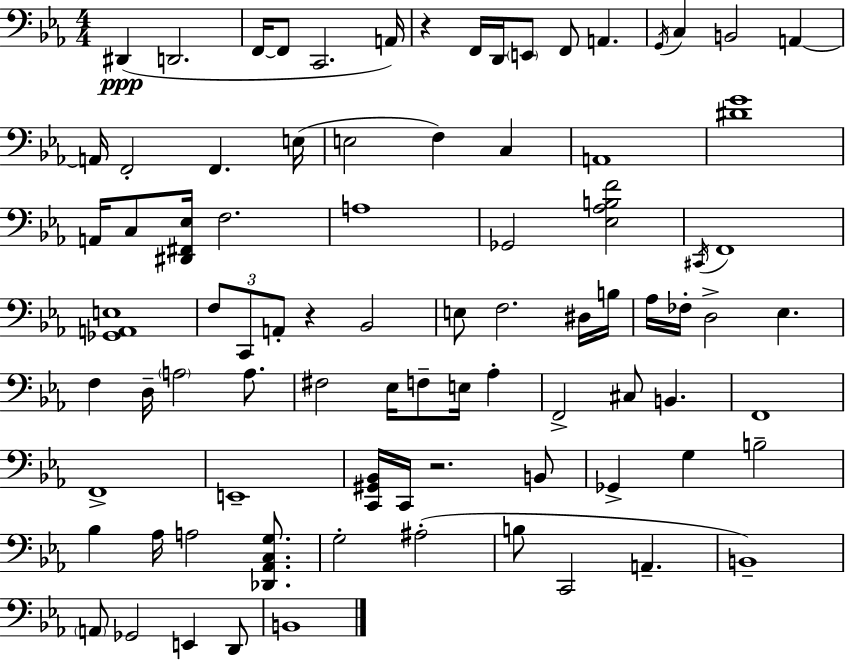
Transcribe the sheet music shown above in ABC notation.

X:1
T:
M:4/4
L:1/8
K:Cm clef=bass
(!ppp!^D,,2 =D,,6 | F,,/2- F,, C,,6 =A,,/2) | z2 F,,/2 D,,/2 =E,, F,, =A,,3 | {/G,,/2} C,2 =B,,4 =A,,2- |
=A,,/2 .F,,4 F,,3 (=E,/2 | =E,4 F,2) C,2 | =A,,8 | [^DG]8 |
=A,,/2 C, [^D,,^F,,E,]/2 =F,6 | =A,8 | _G,,4 [E,A,=B,F]4 | {/^C,,/2} F,,8 |
[_G,,=A,,=E,]8 | (3F, C,, .=A,, z2 B,,4 | =E, F,6 ^D,/2 =B,/2 | A,/2 ._F,/2 !accent!D,4 E,3 |
F,2 !tenuto!D,/2 =A,4 =A,3/2 | ^F,4 E,/2 !tenuto!=F, =E,/2 .A,2 | !accent!F,,4 ^C, =B,,3 | F,,8 |
!accent!F,,8 | !tenuto!=E,,8 | [C,,^G,,B,,]/2 C,,/2 z6 =B,, | !accent!_G,,2 =G,2 !tenuto!=B,4 |
B,2 A,/2 =A,4 [_D,,_A,,C,G,]3/2 | .G,4 (.^A,4 | =B, C,,4 !tenuto!=A,,3 | !tenuto!=B,,8) |
=A,, _G,,4 =E,,2 D,, | =B,,8 |]